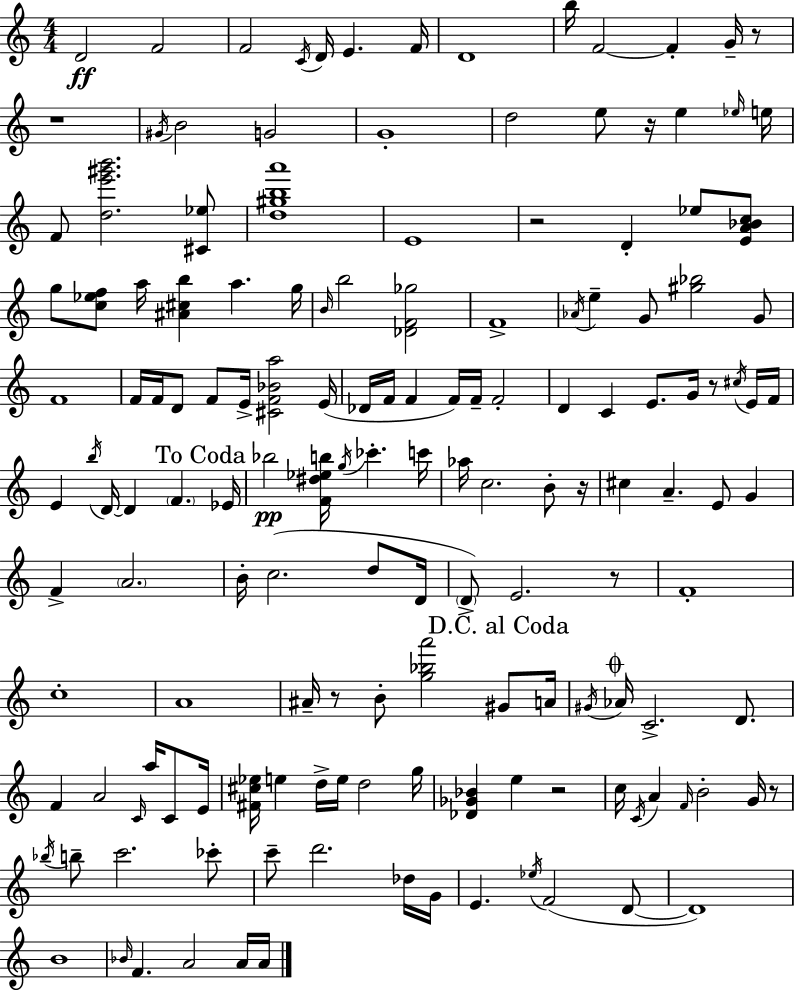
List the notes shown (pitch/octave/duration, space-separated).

D4/h F4/h F4/h {C4/s} D4/s E4/q. F4/s D4/w B5/s F4/h F4/q G4/s R/e R/w {G#4/s} B4/h G4/h G4/w D5/h E5/e R/s E5/q {Eb5/s} E5/s F4/e [D5,E6,G#6,B6]/h. [C#4,Eb5]/e [D5,G#5,B5,A6]/w E4/w R/h D4/q Eb5/e [E4,A4,Bb4,C5]/e G5/e [C5,Eb5,F5]/e A5/s [A#4,C#5,B5]/q A5/q. G5/s {B4/s} B5/h [Db4,F4,Gb5]/h F4/w {Ab4/s} E5/q G4/e [G#5,Bb5]/h G4/e F4/w F4/s F4/s D4/e F4/e E4/s [C#4,F4,Bb4,A5]/h E4/s Db4/s F4/s F4/q F4/s F4/s F4/h D4/q C4/q E4/e. G4/s R/e {C#5/s} E4/s F4/s E4/q {B5/s} D4/s D4/q F4/q. Eb4/s Bb5/h [F4,D#5,Eb5,B5]/s {G5/s} Cb6/q. C6/s Ab5/s C5/h. B4/e R/s C#5/q A4/q. E4/e G4/q F4/q A4/h. B4/s C5/h. D5/e D4/s D4/e E4/h. R/e F4/w C5/w A4/w A#4/s R/e B4/e [G5,Bb5,A6]/h G#4/e A4/s {G#4/s} Ab4/s C4/h. D4/e. F4/q A4/h {C4/s} A5/s C4/e E4/s [F#4,C#5,Eb5]/s E5/q D5/s E5/s D5/h G5/s [Db4,Gb4,Bb4]/q E5/q R/h C5/s {C4/s} A4/q {F4/s} B4/h G4/s R/e {Bb5/s} B5/e C6/h. Cb6/e C6/e D6/h. Db5/s G4/s E4/q. {Eb5/s} F4/h D4/e D4/w B4/w {Bb4/s} F4/q. A4/h A4/s A4/s